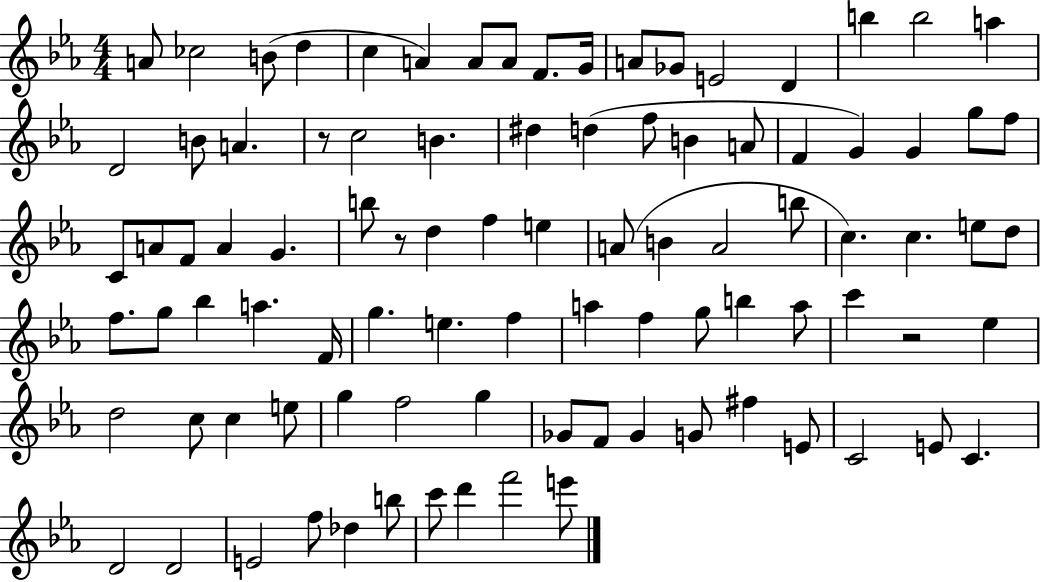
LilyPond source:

{
  \clef treble
  \numericTimeSignature
  \time 4/4
  \key ees \major
  a'8 ces''2 b'8( d''4 | c''4 a'4) a'8 a'8 f'8. g'16 | a'8 ges'8 e'2 d'4 | b''4 b''2 a''4 | \break d'2 b'8 a'4. | r8 c''2 b'4. | dis''4 d''4( f''8 b'4 a'8 | f'4 g'4) g'4 g''8 f''8 | \break c'8 a'8 f'8 a'4 g'4. | b''8 r8 d''4 f''4 e''4 | a'8( b'4 a'2 b''8 | c''4.) c''4. e''8 d''8 | \break f''8. g''8 bes''4 a''4. f'16 | g''4. e''4. f''4 | a''4 f''4 g''8 b''4 a''8 | c'''4 r2 ees''4 | \break d''2 c''8 c''4 e''8 | g''4 f''2 g''4 | ges'8 f'8 ges'4 g'8 fis''4 e'8 | c'2 e'8 c'4. | \break d'2 d'2 | e'2 f''8 des''4 b''8 | c'''8 d'''4 f'''2 e'''8 | \bar "|."
}